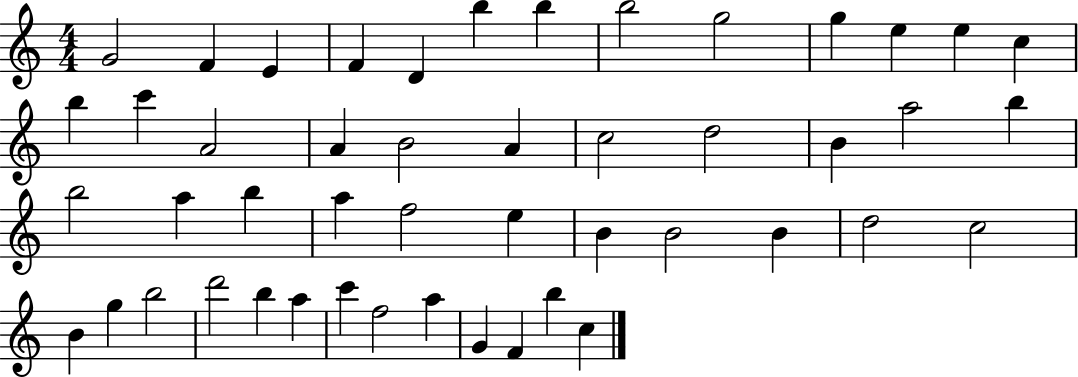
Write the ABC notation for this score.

X:1
T:
M:4/4
L:1/8
K:C
G4 F2 E2 | F2 D2 b2 b2 | b4 g4 | g2 e2 e2 c2 |
b2 c'2 A4 | A2 B4 A2 | c4 d4 | B2 a4 b2 |
b4 a2 b2 | a2 f4 e2 | B2 B4 B2 | d4 c4 |
B2 g2 b4 | d'4 b2 a2 | c'2 f4 a2 | G2 F2 b2 c2 |]